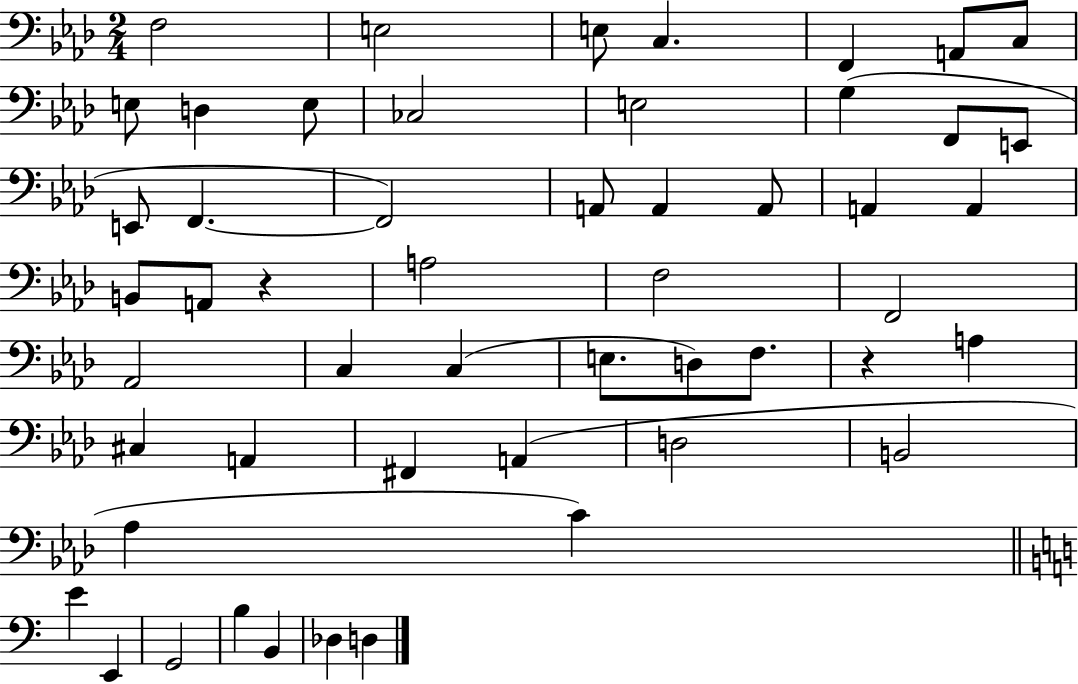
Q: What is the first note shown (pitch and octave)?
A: F3